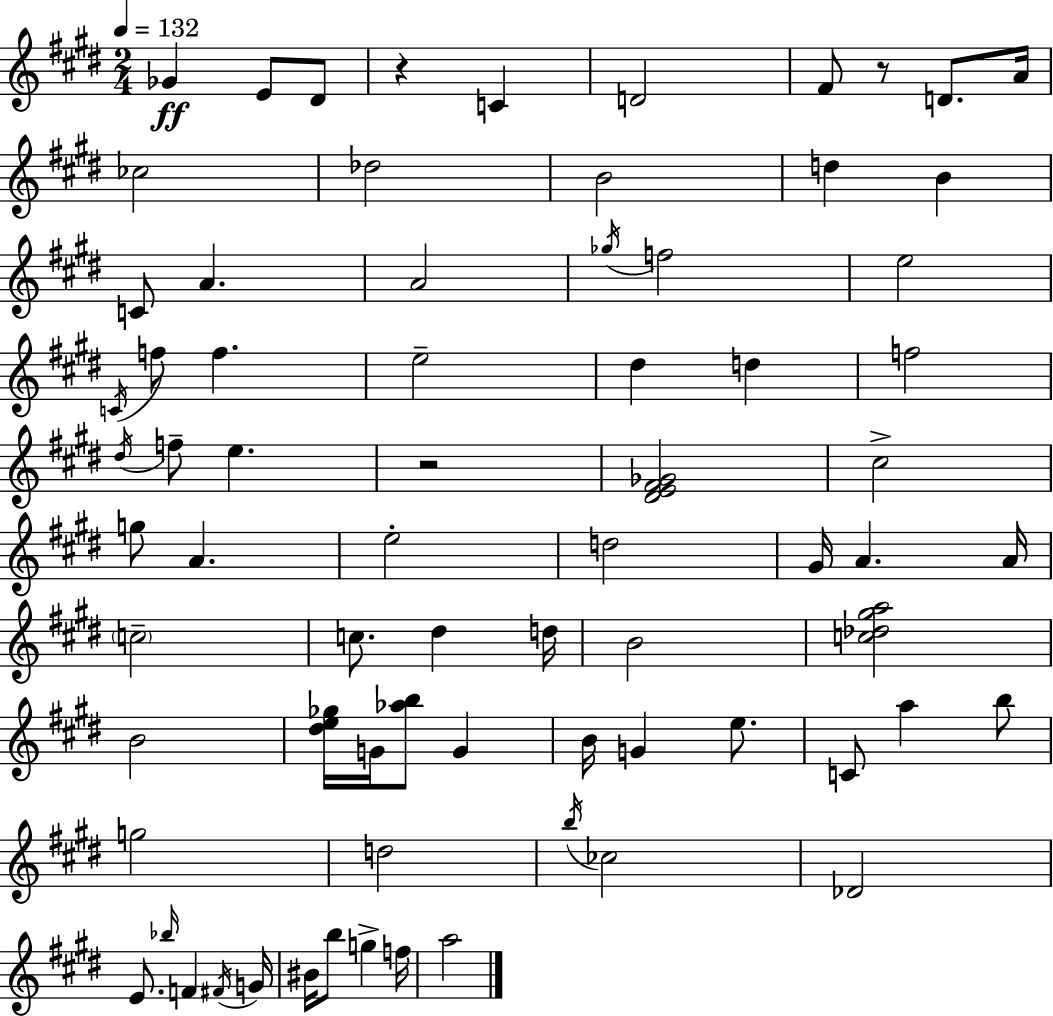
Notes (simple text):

Gb4/q E4/e D#4/e R/q C4/q D4/h F#4/e R/e D4/e. A4/s Cb5/h Db5/h B4/h D5/q B4/q C4/e A4/q. A4/h {Gb5/s} F5/h E5/h {C4/s} F5/e F5/q. E5/h D#5/q D5/q F5/h {D#5/s} F5/e E5/q. R/h [D#4,E4,F#4,Gb4]/h C#5/h G5/e A4/q. E5/h D5/h G#4/s A4/q. A4/s C5/h C5/e. D#5/q D5/s B4/h [C5,Db5,G#5,A5]/h B4/h [D#5,E5,Gb5]/s G4/s [Ab5,B5]/e G4/q B4/s G4/q E5/e. C4/e A5/q B5/e G5/h D5/h {B5/s} Cb5/h Db4/h E4/e. {Bb5/s} F4/q {F#4/s} G4/s B#4/s B5/e G5/q F5/s A5/h